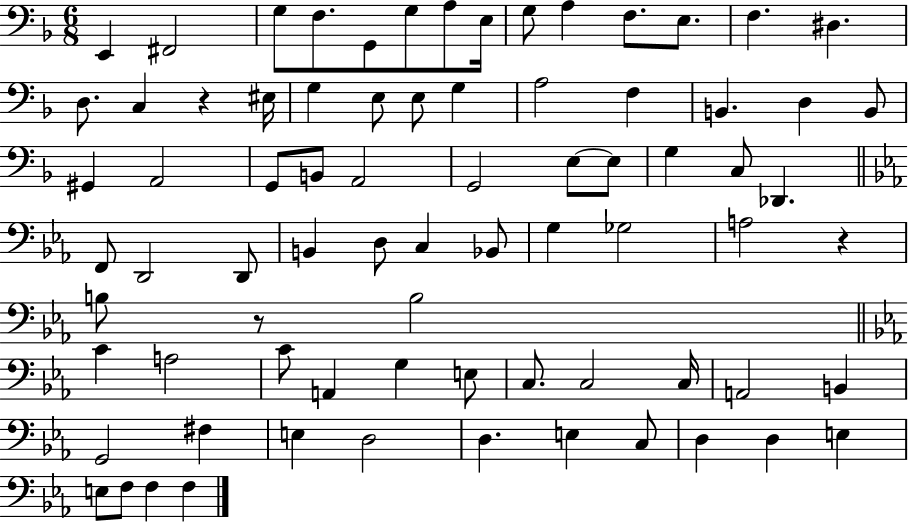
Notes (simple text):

E2/q F#2/h G3/e F3/e. G2/e G3/e A3/e E3/s G3/e A3/q F3/e. E3/e. F3/q. D#3/q. D3/e. C3/q R/q E#3/s G3/q E3/e E3/e G3/q A3/h F3/q B2/q. D3/q B2/e G#2/q A2/h G2/e B2/e A2/h G2/h E3/e E3/e G3/q C3/e Db2/q. F2/e D2/h D2/e B2/q D3/e C3/q Bb2/e G3/q Gb3/h A3/h R/q B3/e R/e B3/h C4/q A3/h C4/e A2/q G3/q E3/e C3/e. C3/h C3/s A2/h B2/q G2/h F#3/q E3/q D3/h D3/q. E3/q C3/e D3/q D3/q E3/q E3/e F3/e F3/q F3/q